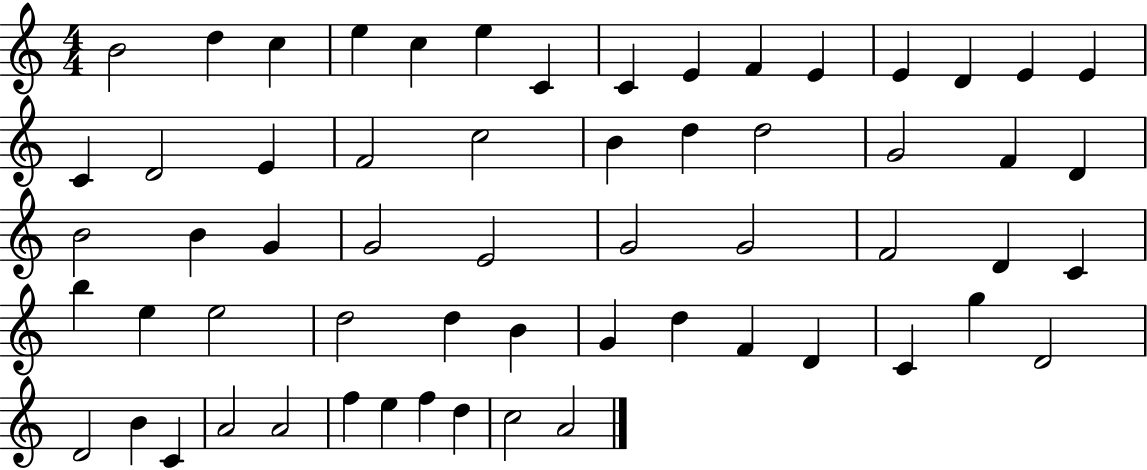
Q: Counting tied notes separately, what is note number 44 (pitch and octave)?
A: D5